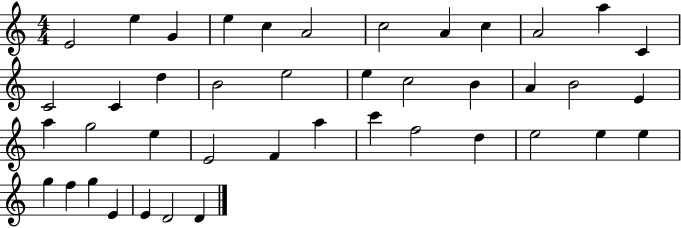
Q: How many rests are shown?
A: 0